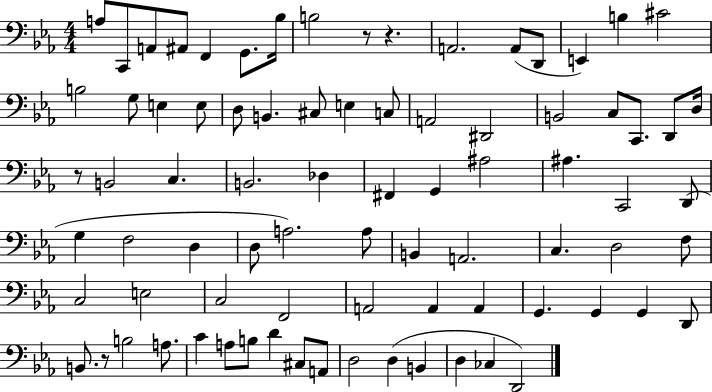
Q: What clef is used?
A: bass